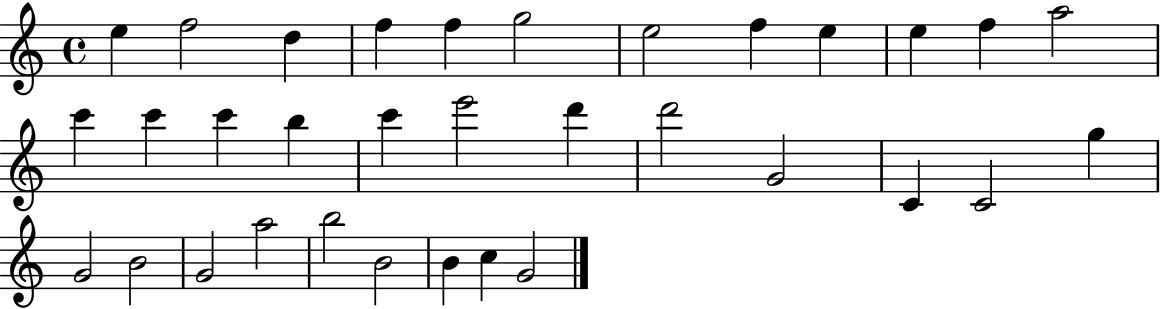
X:1
T:
M:C
L:1/8
K:C
e2 f4 d2 | f2 f2 g4 | e4 f2 e2 | e2 f2 a4 |
c'2 c'2 c'2 b2 | c'2 e'4 d'2 | d'4 G4 | C2 C4 g2 |
G4 B4 | G4 a4 | b4 B4 | B2 c2 G4 |]